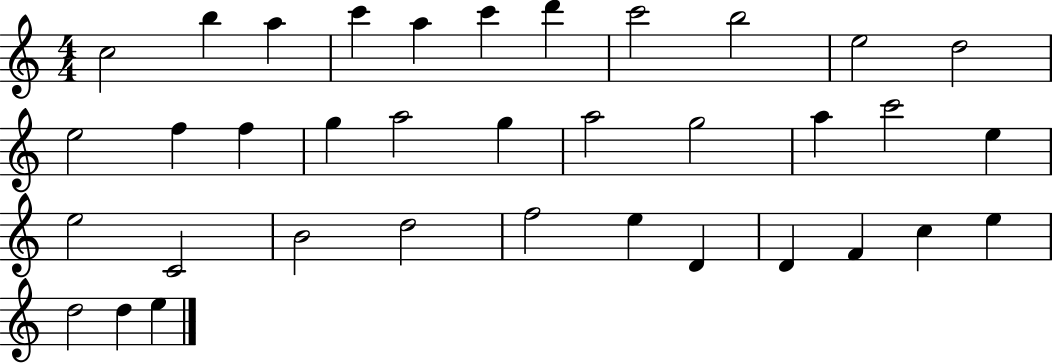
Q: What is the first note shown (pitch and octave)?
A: C5